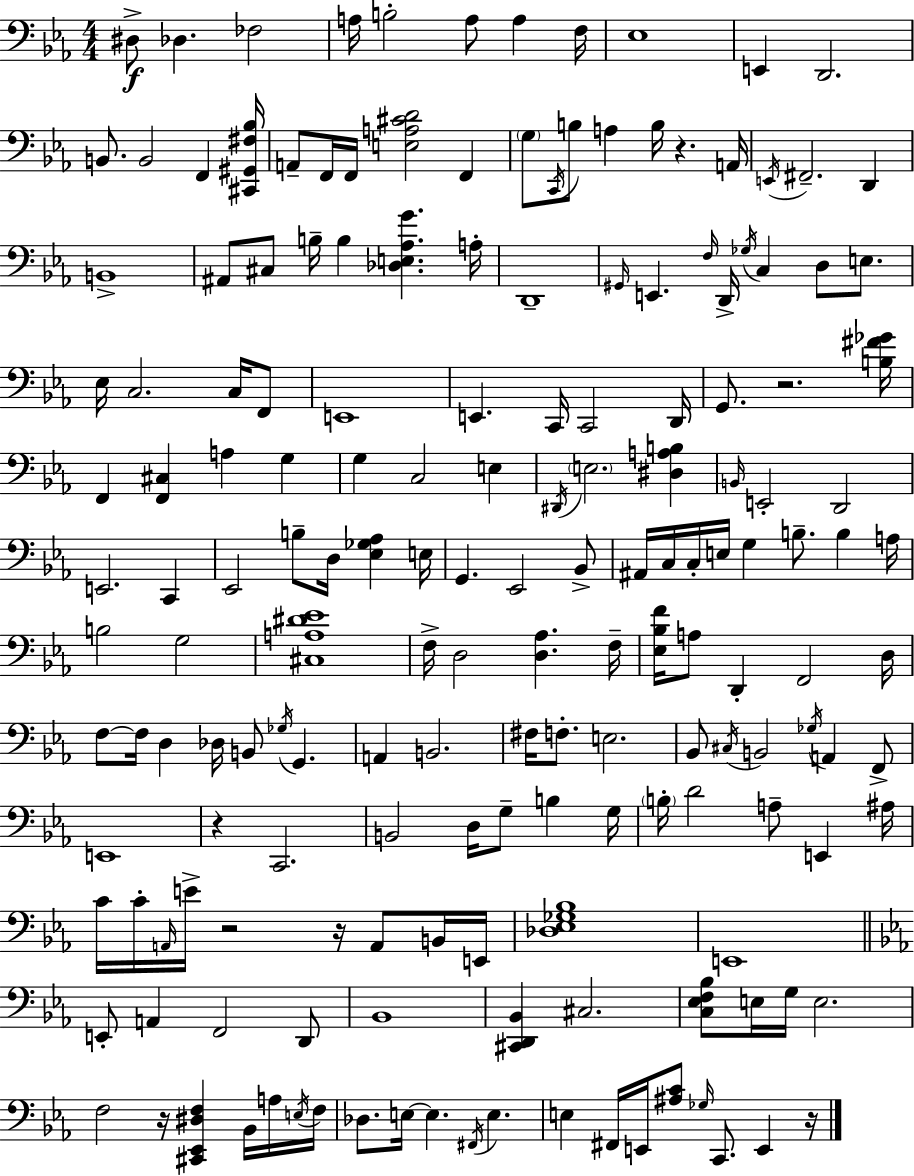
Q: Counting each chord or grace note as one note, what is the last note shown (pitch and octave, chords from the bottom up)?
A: E2